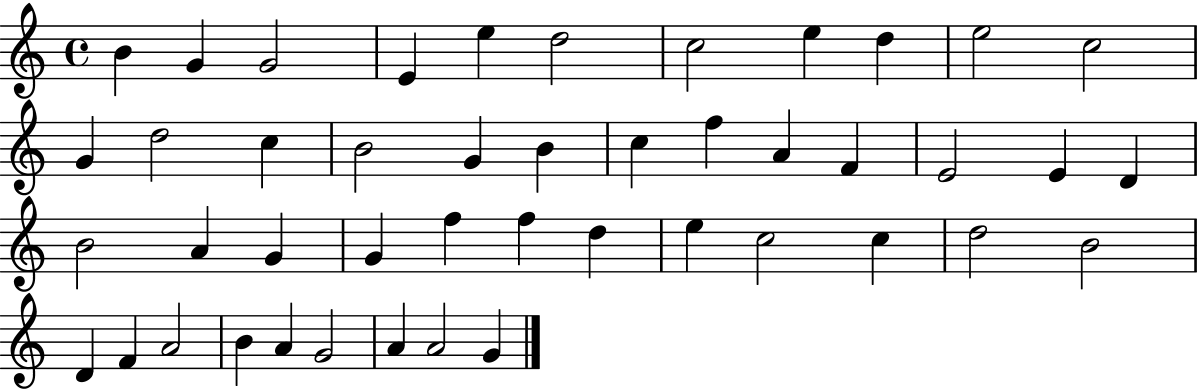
{
  \clef treble
  \time 4/4
  \defaultTimeSignature
  \key c \major
  b'4 g'4 g'2 | e'4 e''4 d''2 | c''2 e''4 d''4 | e''2 c''2 | \break g'4 d''2 c''4 | b'2 g'4 b'4 | c''4 f''4 a'4 f'4 | e'2 e'4 d'4 | \break b'2 a'4 g'4 | g'4 f''4 f''4 d''4 | e''4 c''2 c''4 | d''2 b'2 | \break d'4 f'4 a'2 | b'4 a'4 g'2 | a'4 a'2 g'4 | \bar "|."
}